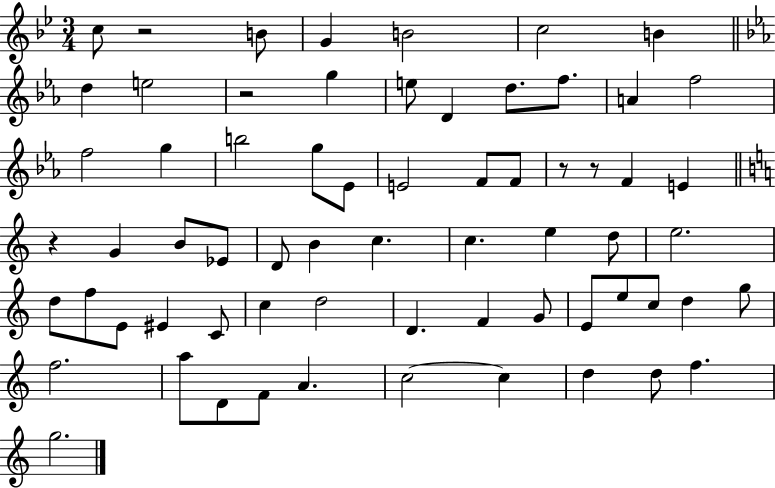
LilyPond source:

{
  \clef treble
  \numericTimeSignature
  \time 3/4
  \key bes \major
  c''8 r2 b'8 | g'4 b'2 | c''2 b'4 | \bar "||" \break \key ees \major d''4 e''2 | r2 g''4 | e''8 d'4 d''8. f''8. | a'4 f''2 | \break f''2 g''4 | b''2 g''8 ees'8 | e'2 f'8 f'8 | r8 r8 f'4 e'4 | \break \bar "||" \break \key c \major r4 g'4 b'8 ees'8 | d'8 b'4 c''4. | c''4. e''4 d''8 | e''2. | \break d''8 f''8 e'8 eis'4 c'8 | c''4 d''2 | d'4. f'4 g'8 | e'8 e''8 c''8 d''4 g''8 | \break f''2. | a''8 d'8 f'8 a'4. | c''2~ c''4 | d''4 d''8 f''4. | \break g''2. | \bar "|."
}